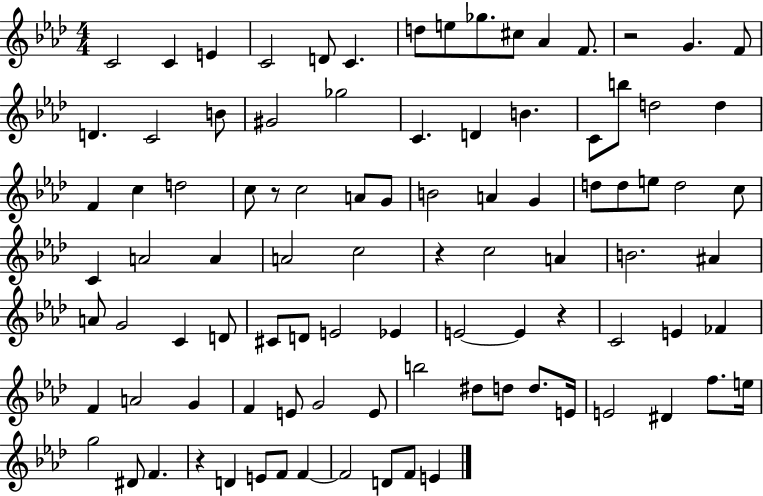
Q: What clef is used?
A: treble